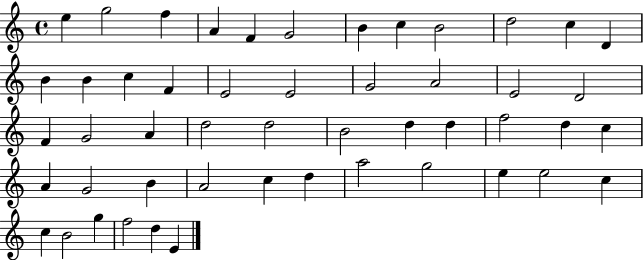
X:1
T:
M:C
L:1/8
K:C
e2 g4 f2 | A2 F2 G4 | B2 c2 B4 | d4 c2 D2 |
B2 B2 c2 F2 | E4 E4 | G4 A4 | E4 D4 |
F2 G4 A2 | d4 d4 | B4 d2 d2 | f4 d2 c2 |
A2 G4 B2 | A4 c2 d2 | a4 g4 | e2 e4 c2 |
c2 B4 g2 | f4 d2 E2 |]